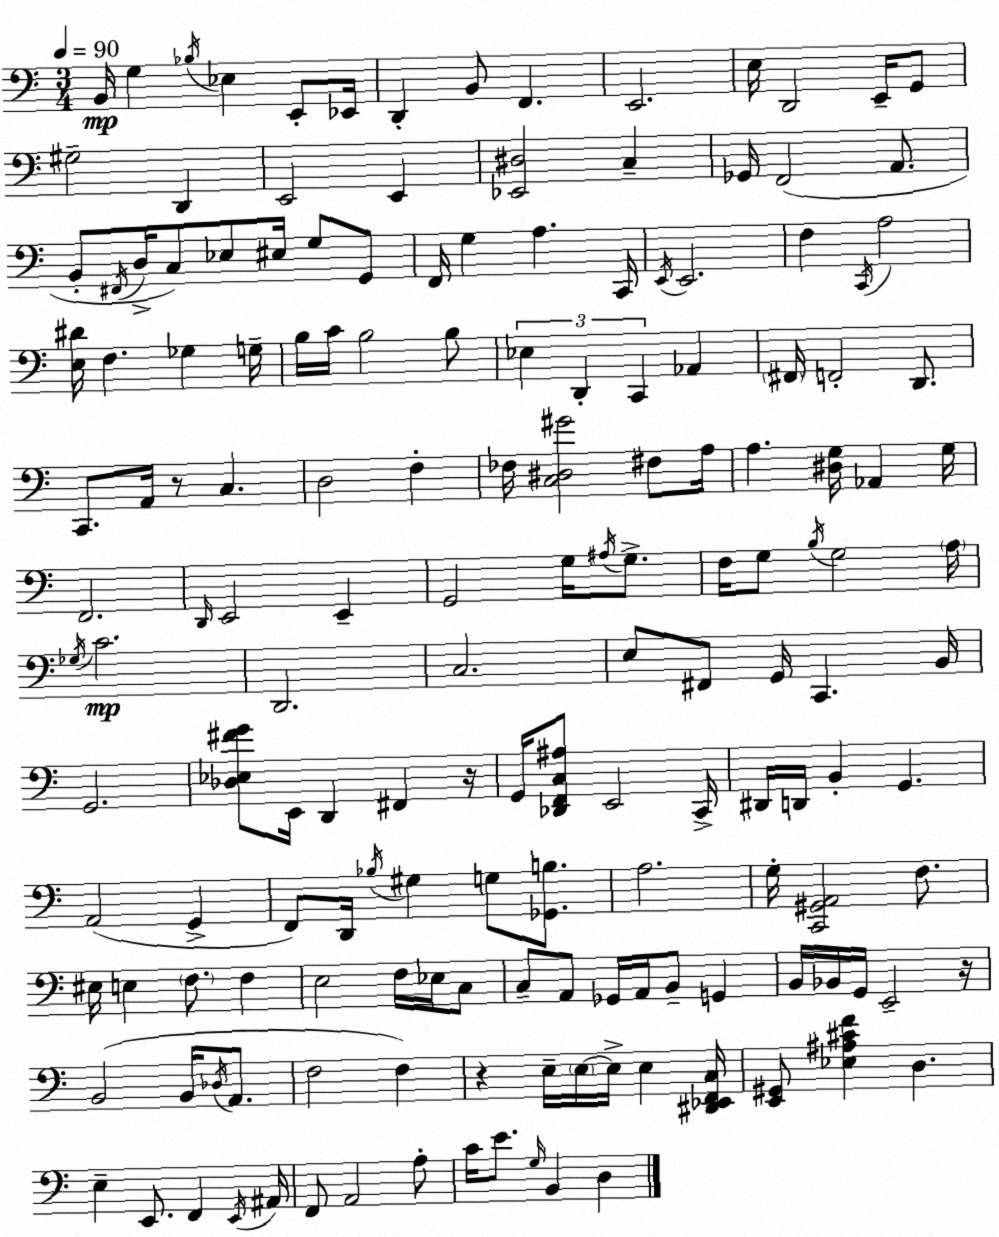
X:1
T:
M:3/4
L:1/8
Q:1/4=90
K:C clef=bass
!mp!B,,/2 G,2 {/_B,/2} _E,2 .=E,, _E,,/2 | .D,,2 B,, F,,3 | E,,6 | E,/2 D,,4 !tenuto!E,,/2 G,, |
!tenuto!^G,4 D,,2 | E,,4 E,,2 | [_E,,^D,]4 !tenuto!C,2 | _G,,/2 (F,,4 A,,3/2 |
.B,, {/^F,,/2} !accent!D,/2 C,) _E, ^E,/2 G, G,, | F,,/2 G,2 A,3 C,,/2 | {/E,,/2} E,,6 | F,2 {/C,,/2} A,4 |
[E,^D]/2 F,3 _G,2 !tenuto!=G,/2 | B,/2 C/2 B,4 B, | (3_E,2 .D,,2 C,,2 _A,,2 | ^F,,/2 .=F,,4 D,,3/2 |
C,,3/2 A,,/2 z C,3 | D,4 .F,2 | _F,/2 [C,^D,^G]4 ^F, A,/2 | A,3 [^D,G,]/2 _A,,2 G,/2 |
F,,6 | {D,,/2} E,,4 !tenuto!E,,2 | G,,4 G,/2 {/^A,/2} !accent!G,3/2 | F,/2 G, {/B,/2} G,4 A,/2 |
{/_G,/2} !mp!C6 | D,,6 | C,6 | E, ^F,, G,,/2 C,,3 B,,/2 |
G,,6 | [_D,_E,^FG] =E,,/2 =D,,2 ^F,,2 z/2 | G,,/2 [_D,,F,,C,^A,] E,,4 !accent!C,,/2 | ^D,,/2 =D,,/2 .B,,2 G,,3 |
(A,,4 !accent!G,,2 | F,,) D,,/2 {/_B,/2} ^G,2 =G, [_G,,=B,]3/2 | A,6 | .G,/2 [C,,^G,,A,,]4 F,3/2 |
^E,/2 =E,2 F,3/2 F,2 | E,4 F,/2 _E,/2 C, | !tenuto!C, A,, _G,,/2 A,,/2 !tenuto!B,, =G,,2 | B,,/2 _B,,/2 G,,/2 !tenuto!E,,4 z/2 |
(B,,4 B,,/2 {/_D,/2} A,,3/2 | F,4 F,2) | z2 !tenuto!E,/2 E,/2- !accent!E,/2 E,2 [^D,,_E,,F,,C,]/2 | [E,,^G,,] [_E,^A,^CF]2 D,3 |
!tenuto!E,2 E,,3/2 F,,2 {/E,,/2} ^A,,/2 | F,, A,,4 .A, | C/2 E3/2 {G,/2} B,,2 D,2 |]